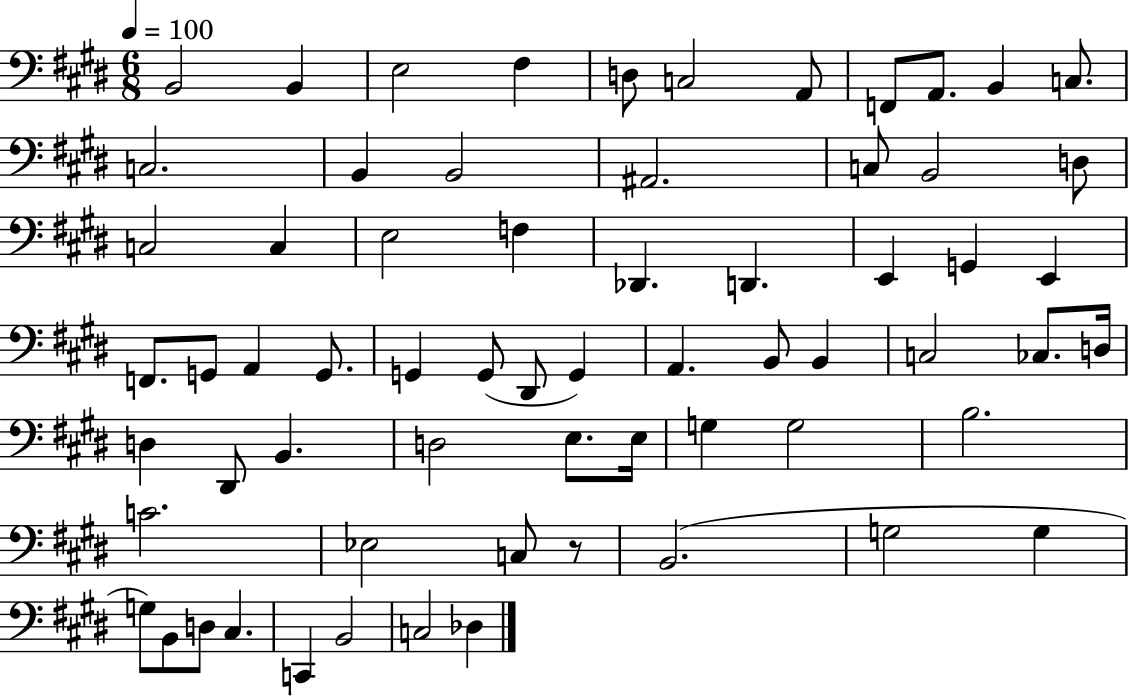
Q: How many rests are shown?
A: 1